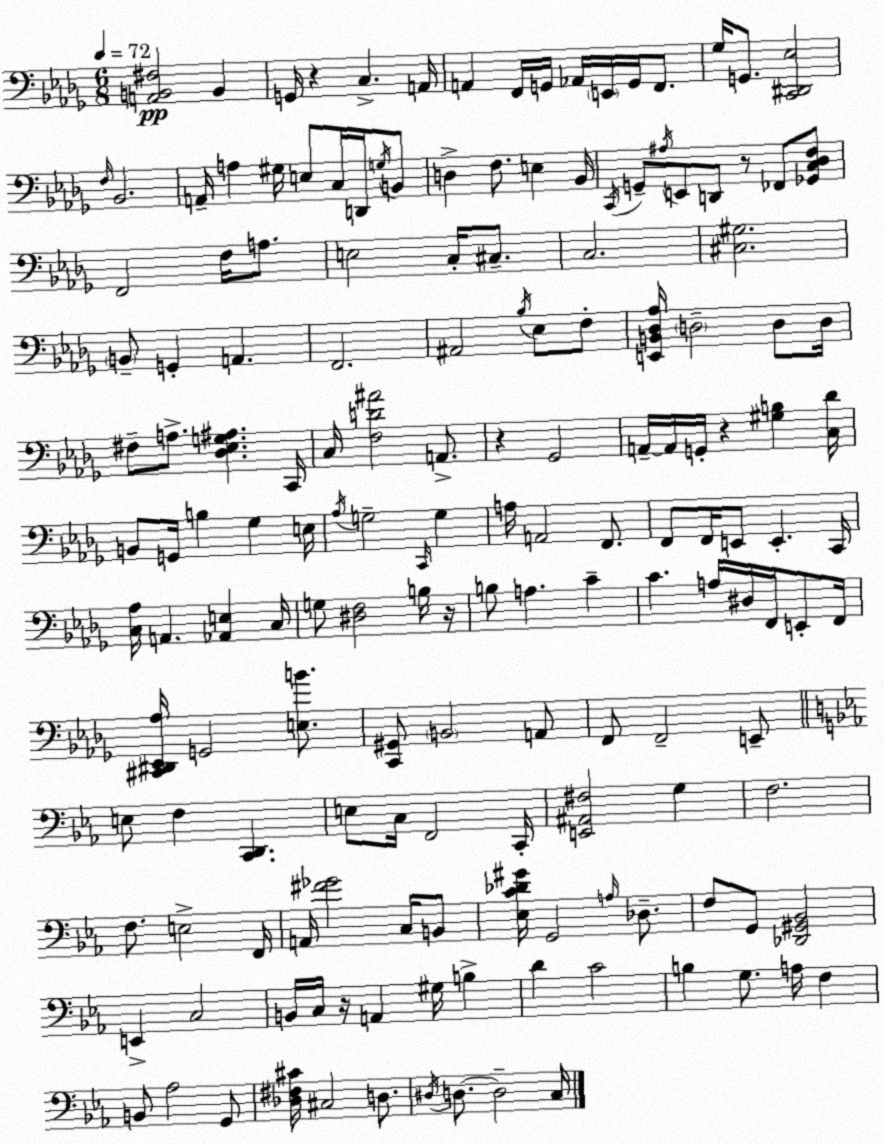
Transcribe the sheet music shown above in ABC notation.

X:1
T:
M:6/8
L:1/8
Q:1/4=72
K:Bbm clef=bass
!pp![=A,,=B,,^F,]4 =B,,2 | =G,,/2 z2 !accent!C,3 =A,,/2 | =A,,2 F,,/2 =G,,/2 _A,,/2 =E,,/2 =G,,/2 F,,3/2 | G,/2 =G,,3/2 [C,,^D,,E,]4 |
{F,/2} B,,6 | !tenuto!=A,,/2 =A,2 ^G,/2 =E, C,/2 =D,,/2 {/=G,/2} =B,, | !accent!=D,2 F,3/2 =E,2 B,,/2 | {/C,,/2} !tenuto!=G,, {/^A,/2} =E,, =D,, z _F,, [_G,,C,_D,=F,] |
F,,4 F,/2 =A,3/2 | =E,4 .C,/2 !tenuto!^C,3/2 | C,6 | [^C,^G,]6 |
!tenuto!=B,, .=G,,2 =A,,3 | F,,6 | ^A,,4 {/B,/2} E, .F, | [=E,,=B,,D,A,]/2 !tenuto!=D,4 =D, =D,/2 |
!tenuto!^F, !accent!=A,3/2 [D,E,=G,^A,]3 C,,/2 | C,/2 [F,=D^A]4 !accent!=A,,3/2 | z2 G,,4 | !tenuto!=A,,/2- =A,,/2 .=G,,/2 z2 [^G,=B,]2 [C,D]/2 |
=B,, =G,,/2 =B,2 _G,2 =E,/2 | {/A,/2} !tenuto!=G,4 {C,,/2} =G,2 | =A,/2 =A,,4 F,,3/2 | F,, F,,/2 =E,, .=E,,3 C,,/2 |
[C,A,]/2 =A,,3 [_A,,=E,]2 C,/2 | =G, [^D,F,]4 =B,/2 z/2 | =B, =A,3 !tenuto!C2 | C3 =A,/2 ^D,/2 F,,/2 .=E,, F,,/2 |
[^C,,^D,,E,,A,]/2 =G,,4 [=E,=B]3/2 | [C,,^G,,] =B,,4 =A,, | F,, !tenuto!F,,4 !tenuto!=E,, ||
K:Cm clef=bass
=E, F,2 [C,,D,,]3 | =E, C,/2 F,,4 .C,,/2 | [=E,,^A,,^F,]4 G,2 | F,6 |
F,3/2 !accent!=E,4 F,,/2 | =A,,/2 [^F_G]4 C,/2 =B,, | [E,C_D^G]/2 =G,,4 {=A,/2} !tenuto!_D,3/2 | F, G,, [_D,,^G,,B,,]4 |
!accent!=E,,2 C,4 | =B,,/2 C,/2 z/2 =A,,2 ^G,/2 !accent!=B,2 | D2 C4 | =B,2 G,3/2 =A,/2 F,2 |
=B,, A,4 G,, | [_D,^F,^C]/2 ^C,4 =D,3/2 | {/^D,/2} =D,3/2- !tenuto!=D,4 C,/2 |]